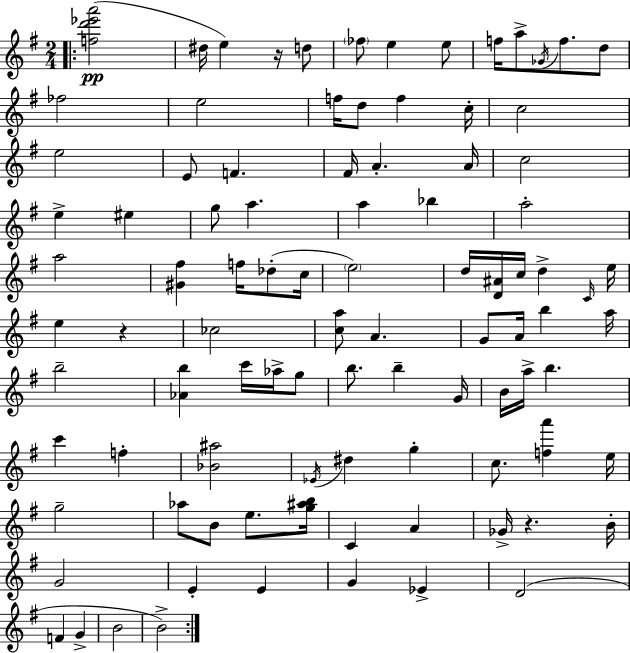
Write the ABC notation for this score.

X:1
T:
M:2/4
L:1/8
K:Em
|: (!pp![=fd'_e'a']4 | ^d/2 e2) z/2 =d | _f e2 e | =f/2 !accent!a {/_G/2} =f3/2 d |
_f4 | e4 | =f/2 d =f2 .c/2 | c4 |
e4 | E =F3 | F/2 .A3 A/2 | c4 |
!accent!e2 ^e2 | g a3 | a2 _b2 | .a4 |
a4 | [^Gf]2 =f/2 (._d c/2 | e4) | d/2 [D^A]/2 c/2 !accent!d2 {C/2} e/2 |
e2 z2 | _c4 | [ca] A3 | G A/2 b2 a/2 |
!tenuto!b4 | [_Ab]2 c'/2 !accent!_a/2 g | b3/2 !tenuto!b2 G/2 | B/2 !accent!a/2 b3 |
c'2 .=f2 | [_B^a]4 | {/_E/2} ^d2 .g2 | c3/2 [=fa']2 e/2 |
!tenuto!g4 | _a B e3/2 [g^ab]/2 | C2 A2 | !accent!_G/2 z3 .B/2 |
G4 | .E2 E2 | G2 !accent!_E2 | (D4 |
=F2 !accent!G2 | B4 | !accent!B4) :|